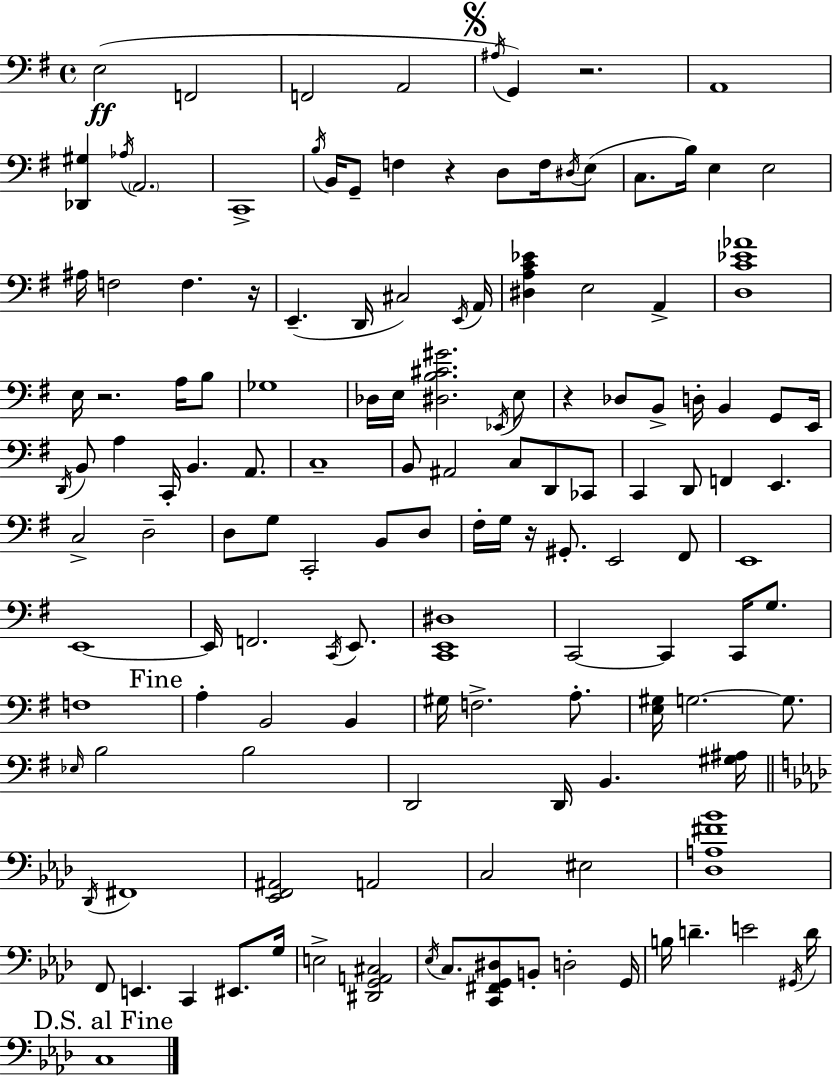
E3/h F2/h F2/h A2/h {A#3/s} G2/q R/h. A2/w [Db2,G#3]/q {Ab3/s} A2/h. C2/w {B3/s} B2/s G2/e F3/q R/q D3/e F3/s {D#3/s} E3/e C3/e. B3/s E3/q E3/h A#3/s F3/h F3/q. R/s E2/q. D2/s C#3/h {E2/s} A2/s [D#3,A3,C4,Eb4]/q E3/h A2/q [D3,C4,Eb4,Ab4]/w E3/s R/h. A3/s B3/e Gb3/w Db3/s E3/s [D#3,B3,C#4,G#4]/h. {Eb2/s} E3/e R/q Db3/e B2/e D3/s B2/q G2/e E2/s {D2/s} B2/e A3/q C2/s B2/q. A2/e. C3/w B2/e A#2/h C3/e D2/e Cb2/e C2/q D2/e F2/q E2/q. C3/h D3/h D3/e G3/e C2/h B2/e D3/e F#3/s G3/s R/s G#2/e. E2/h F#2/e E2/w E2/w E2/s F2/h. {C2/s} E2/e. [C2,E2,D#3]/w C2/h C2/q C2/s G3/e. F3/w A3/q B2/h B2/q G#3/s F3/h. A3/e. [E3,G#3]/s G3/h. G3/e. {Eb3/s} B3/h B3/h D2/h D2/s B2/q. [G#3,A#3]/s {Db2/s} F#2/w [Eb2,F2,A#2]/h A2/h C3/h E#3/h [Db3,A3,F#4,Bb4]/w F2/e E2/q. C2/q E#2/e. G3/s E3/h [D#2,G2,A2,C#3]/h {Eb3/s} C3/e. [C2,F#2,G2,D#3]/e B2/e D3/h G2/s B3/s D4/q. E4/h {G#2/s} D4/s C3/w